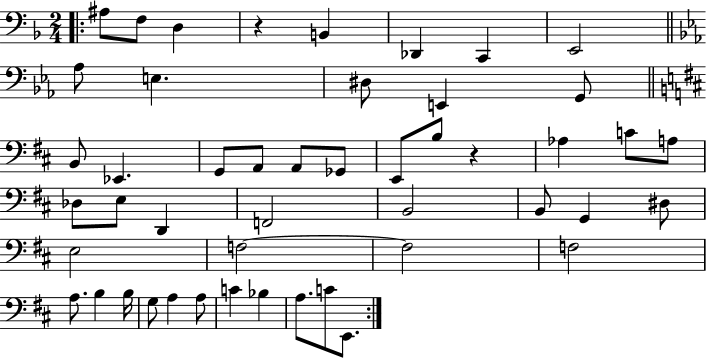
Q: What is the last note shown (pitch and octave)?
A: E2